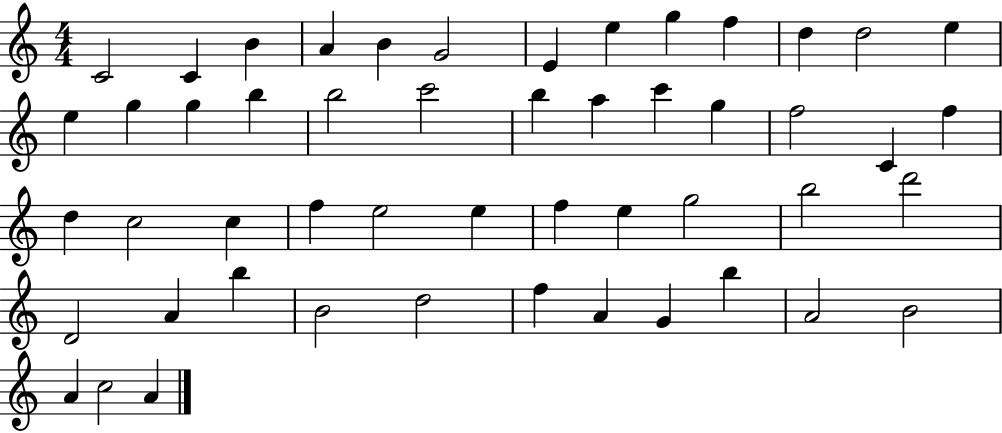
C4/h C4/q B4/q A4/q B4/q G4/h E4/q E5/q G5/q F5/q D5/q D5/h E5/q E5/q G5/q G5/q B5/q B5/h C6/h B5/q A5/q C6/q G5/q F5/h C4/q F5/q D5/q C5/h C5/q F5/q E5/h E5/q F5/q E5/q G5/h B5/h D6/h D4/h A4/q B5/q B4/h D5/h F5/q A4/q G4/q B5/q A4/h B4/h A4/q C5/h A4/q